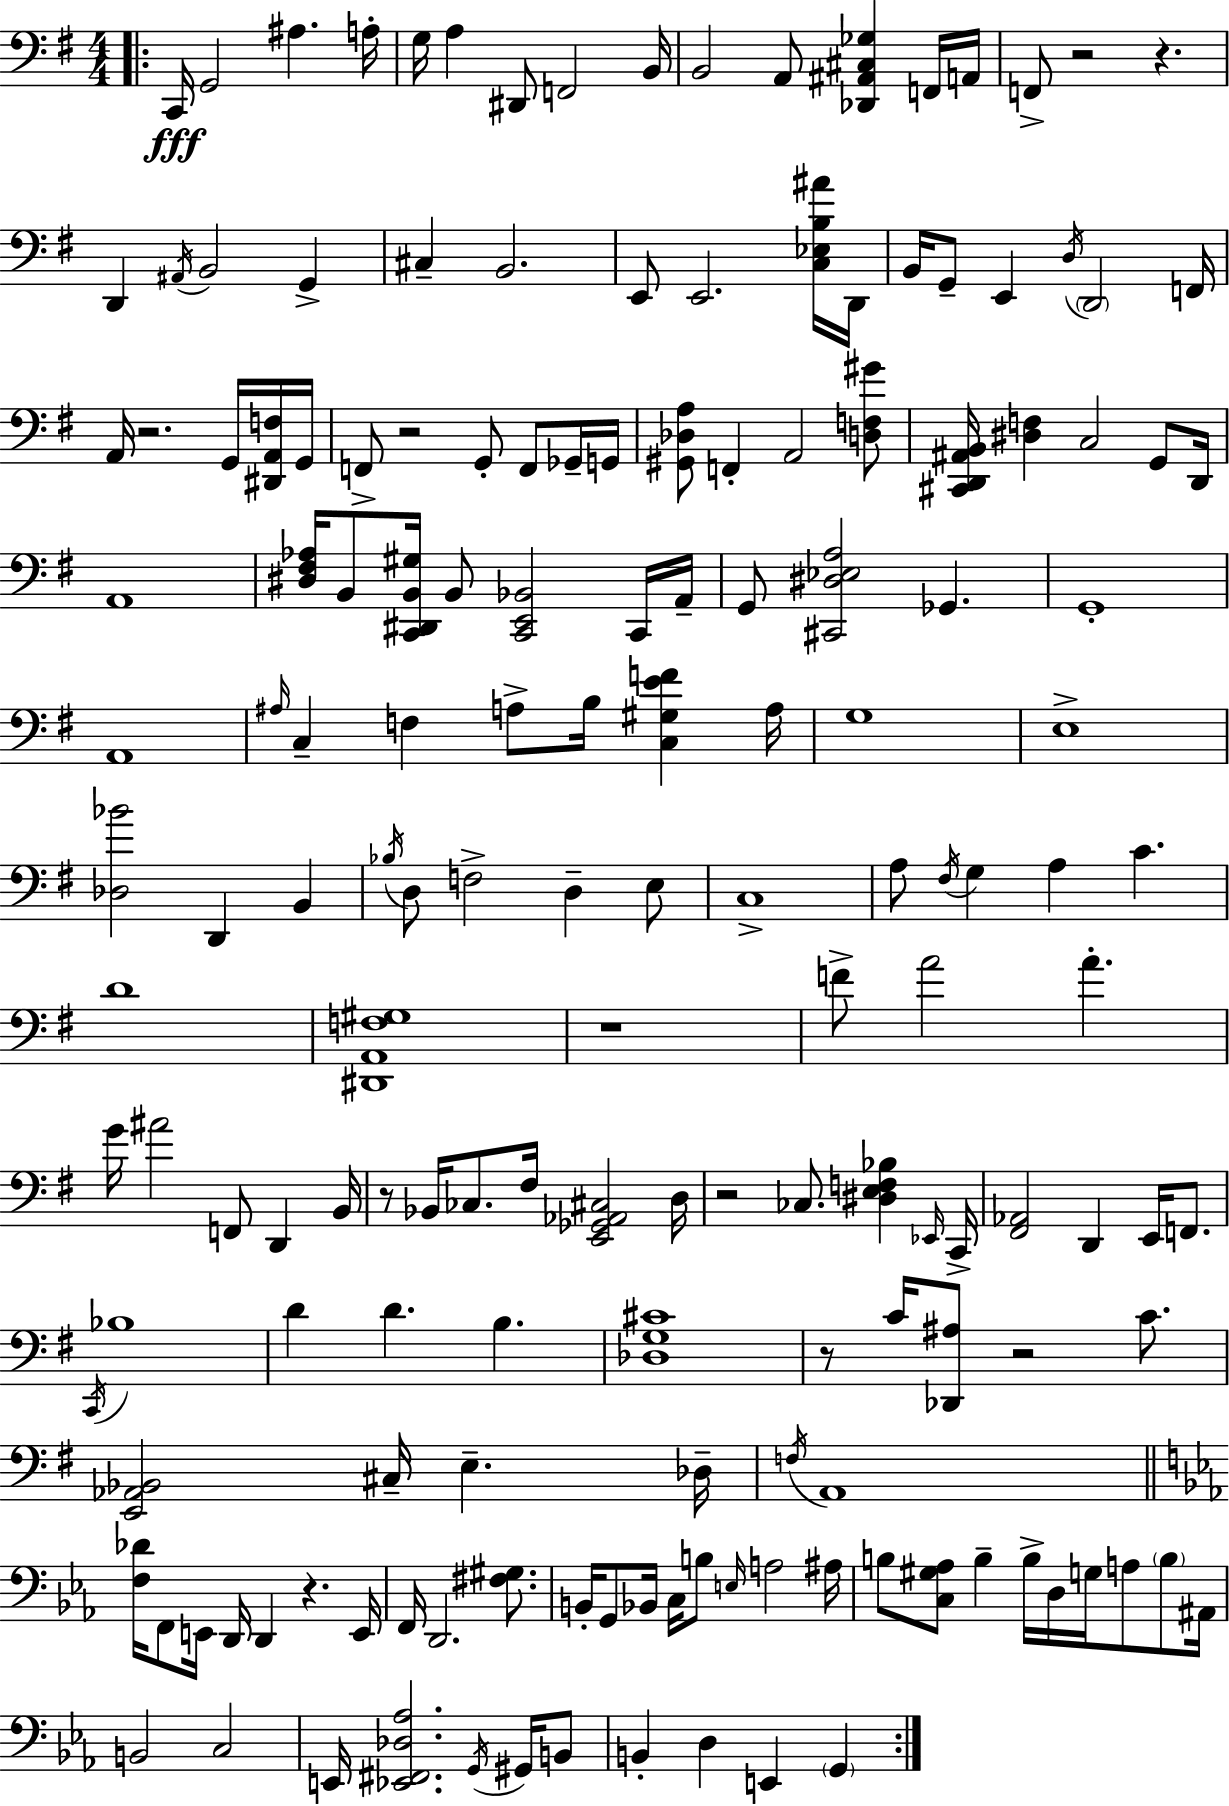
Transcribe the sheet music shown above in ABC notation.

X:1
T:
M:4/4
L:1/8
K:G clef=bass
|: !fff!C,,/2 G,,4 ^A,3 .=A,/2 | G,/2 A,2 ^D,, =F,,4 B,,/2 | B,,4 A,, [_D,,^A,,^C,_G,]2 =F,,/2 =A,,/2 | !accent!=F,, z4 z3 |
D,,2 {/^A,,/2} B,,4 !accent!G,,2 | !tenuto!^C,2 B,,6 | E,, E,,6 [C,_E,B,^A]/2 D,,/2 | B,,/2 !tenuto!G,, E,,2 {/D,/2} D,,4 =F,,/2 |
A,,/2 z6 G,,/2 [^D,,A,,=F,]/2 G,,/2 | !accent!=F,, z4 .G,, =F,, !tenuto!_G,,/2 =G,,/2 | [^G,,_D,A,] .=F,,2 A,,4 [=D,=F,^G] | [^C,,D,,^A,,B,,]/2 [^D,=F,]2 =C,4 G,, =D,,/2 |
A,,8 | [^D,F,_A,]/2 B,, [C,,^D,,B,,^G,]/2 B,, [C,,E,,_B,,]4 C,,/2 !tenuto!=A,,/2 | G,, [^C,,^D,_E,A,]4 _G,,3 | .G,,8 |
A,,8 | {^A,/2} !tenuto!C,2 =F,2 !accent!=A, B,/2 [C,^G,E=F]2 =A,/2 | G,8 | !accent!E,8 |
[_D,_B]4 =D,,2 =B,,2 | {/_B,/2} D, !accent!=F,4 !tenuto!D,2 E, | !accent!C,8 | A, {/F,/2} G,2 A,2 C3 |
D8 | [^D,,A,,=F,^G,]8 | z8 | !accent!=F A4 .A3 |
G/2 ^A4 =F,, D,,2 B,,/2 | z _B,,/2 _C,3/2 F,/2 [E,,_G,,_A,,^C,]4 D,/2 | z4 _C,3/2 [^D,E,=F,_B,]2 {_E,,/2} !accent!=C,,/2 | [F,,_A,,]4 D,,2 E,,/2 =F,,3/2 |
{/C,,/2} _B,8 | D2 D3 B,3 | [_D,G,^C]8 | z C/2 [_D,,^A,] z4 C3/2 |
[E,,_A,,_B,,]4 !tenuto!^C,/2 !tenuto!E,3 !tenuto!_D,/2 | {/=F,/2} A,,8 ||
K:Cm clef=bass
[F,_D]/2 F,, =E,,/2 =D,,/2 =D,,2 z3 =E,,/2 | F,,/2 D,,6 [^F,^G,]3/2 | .=B,,/2 G,, _B,,/2 C,/2 =B, {=E,/2} =A,4 ^A,/2 | =B, [C,^G,A,] !tenuto!=B,2 !accent!=B,/2 D,/2 =G,/2 =A, =B, ^A,,/2 |
=B,,4 C,4 | =E,,/2 [_E,,^F,,_D,A,]6 {/G,,/2} ^G,,/2 =B,, | .=B,,2 D,2 =E,,2 G,,2 :|